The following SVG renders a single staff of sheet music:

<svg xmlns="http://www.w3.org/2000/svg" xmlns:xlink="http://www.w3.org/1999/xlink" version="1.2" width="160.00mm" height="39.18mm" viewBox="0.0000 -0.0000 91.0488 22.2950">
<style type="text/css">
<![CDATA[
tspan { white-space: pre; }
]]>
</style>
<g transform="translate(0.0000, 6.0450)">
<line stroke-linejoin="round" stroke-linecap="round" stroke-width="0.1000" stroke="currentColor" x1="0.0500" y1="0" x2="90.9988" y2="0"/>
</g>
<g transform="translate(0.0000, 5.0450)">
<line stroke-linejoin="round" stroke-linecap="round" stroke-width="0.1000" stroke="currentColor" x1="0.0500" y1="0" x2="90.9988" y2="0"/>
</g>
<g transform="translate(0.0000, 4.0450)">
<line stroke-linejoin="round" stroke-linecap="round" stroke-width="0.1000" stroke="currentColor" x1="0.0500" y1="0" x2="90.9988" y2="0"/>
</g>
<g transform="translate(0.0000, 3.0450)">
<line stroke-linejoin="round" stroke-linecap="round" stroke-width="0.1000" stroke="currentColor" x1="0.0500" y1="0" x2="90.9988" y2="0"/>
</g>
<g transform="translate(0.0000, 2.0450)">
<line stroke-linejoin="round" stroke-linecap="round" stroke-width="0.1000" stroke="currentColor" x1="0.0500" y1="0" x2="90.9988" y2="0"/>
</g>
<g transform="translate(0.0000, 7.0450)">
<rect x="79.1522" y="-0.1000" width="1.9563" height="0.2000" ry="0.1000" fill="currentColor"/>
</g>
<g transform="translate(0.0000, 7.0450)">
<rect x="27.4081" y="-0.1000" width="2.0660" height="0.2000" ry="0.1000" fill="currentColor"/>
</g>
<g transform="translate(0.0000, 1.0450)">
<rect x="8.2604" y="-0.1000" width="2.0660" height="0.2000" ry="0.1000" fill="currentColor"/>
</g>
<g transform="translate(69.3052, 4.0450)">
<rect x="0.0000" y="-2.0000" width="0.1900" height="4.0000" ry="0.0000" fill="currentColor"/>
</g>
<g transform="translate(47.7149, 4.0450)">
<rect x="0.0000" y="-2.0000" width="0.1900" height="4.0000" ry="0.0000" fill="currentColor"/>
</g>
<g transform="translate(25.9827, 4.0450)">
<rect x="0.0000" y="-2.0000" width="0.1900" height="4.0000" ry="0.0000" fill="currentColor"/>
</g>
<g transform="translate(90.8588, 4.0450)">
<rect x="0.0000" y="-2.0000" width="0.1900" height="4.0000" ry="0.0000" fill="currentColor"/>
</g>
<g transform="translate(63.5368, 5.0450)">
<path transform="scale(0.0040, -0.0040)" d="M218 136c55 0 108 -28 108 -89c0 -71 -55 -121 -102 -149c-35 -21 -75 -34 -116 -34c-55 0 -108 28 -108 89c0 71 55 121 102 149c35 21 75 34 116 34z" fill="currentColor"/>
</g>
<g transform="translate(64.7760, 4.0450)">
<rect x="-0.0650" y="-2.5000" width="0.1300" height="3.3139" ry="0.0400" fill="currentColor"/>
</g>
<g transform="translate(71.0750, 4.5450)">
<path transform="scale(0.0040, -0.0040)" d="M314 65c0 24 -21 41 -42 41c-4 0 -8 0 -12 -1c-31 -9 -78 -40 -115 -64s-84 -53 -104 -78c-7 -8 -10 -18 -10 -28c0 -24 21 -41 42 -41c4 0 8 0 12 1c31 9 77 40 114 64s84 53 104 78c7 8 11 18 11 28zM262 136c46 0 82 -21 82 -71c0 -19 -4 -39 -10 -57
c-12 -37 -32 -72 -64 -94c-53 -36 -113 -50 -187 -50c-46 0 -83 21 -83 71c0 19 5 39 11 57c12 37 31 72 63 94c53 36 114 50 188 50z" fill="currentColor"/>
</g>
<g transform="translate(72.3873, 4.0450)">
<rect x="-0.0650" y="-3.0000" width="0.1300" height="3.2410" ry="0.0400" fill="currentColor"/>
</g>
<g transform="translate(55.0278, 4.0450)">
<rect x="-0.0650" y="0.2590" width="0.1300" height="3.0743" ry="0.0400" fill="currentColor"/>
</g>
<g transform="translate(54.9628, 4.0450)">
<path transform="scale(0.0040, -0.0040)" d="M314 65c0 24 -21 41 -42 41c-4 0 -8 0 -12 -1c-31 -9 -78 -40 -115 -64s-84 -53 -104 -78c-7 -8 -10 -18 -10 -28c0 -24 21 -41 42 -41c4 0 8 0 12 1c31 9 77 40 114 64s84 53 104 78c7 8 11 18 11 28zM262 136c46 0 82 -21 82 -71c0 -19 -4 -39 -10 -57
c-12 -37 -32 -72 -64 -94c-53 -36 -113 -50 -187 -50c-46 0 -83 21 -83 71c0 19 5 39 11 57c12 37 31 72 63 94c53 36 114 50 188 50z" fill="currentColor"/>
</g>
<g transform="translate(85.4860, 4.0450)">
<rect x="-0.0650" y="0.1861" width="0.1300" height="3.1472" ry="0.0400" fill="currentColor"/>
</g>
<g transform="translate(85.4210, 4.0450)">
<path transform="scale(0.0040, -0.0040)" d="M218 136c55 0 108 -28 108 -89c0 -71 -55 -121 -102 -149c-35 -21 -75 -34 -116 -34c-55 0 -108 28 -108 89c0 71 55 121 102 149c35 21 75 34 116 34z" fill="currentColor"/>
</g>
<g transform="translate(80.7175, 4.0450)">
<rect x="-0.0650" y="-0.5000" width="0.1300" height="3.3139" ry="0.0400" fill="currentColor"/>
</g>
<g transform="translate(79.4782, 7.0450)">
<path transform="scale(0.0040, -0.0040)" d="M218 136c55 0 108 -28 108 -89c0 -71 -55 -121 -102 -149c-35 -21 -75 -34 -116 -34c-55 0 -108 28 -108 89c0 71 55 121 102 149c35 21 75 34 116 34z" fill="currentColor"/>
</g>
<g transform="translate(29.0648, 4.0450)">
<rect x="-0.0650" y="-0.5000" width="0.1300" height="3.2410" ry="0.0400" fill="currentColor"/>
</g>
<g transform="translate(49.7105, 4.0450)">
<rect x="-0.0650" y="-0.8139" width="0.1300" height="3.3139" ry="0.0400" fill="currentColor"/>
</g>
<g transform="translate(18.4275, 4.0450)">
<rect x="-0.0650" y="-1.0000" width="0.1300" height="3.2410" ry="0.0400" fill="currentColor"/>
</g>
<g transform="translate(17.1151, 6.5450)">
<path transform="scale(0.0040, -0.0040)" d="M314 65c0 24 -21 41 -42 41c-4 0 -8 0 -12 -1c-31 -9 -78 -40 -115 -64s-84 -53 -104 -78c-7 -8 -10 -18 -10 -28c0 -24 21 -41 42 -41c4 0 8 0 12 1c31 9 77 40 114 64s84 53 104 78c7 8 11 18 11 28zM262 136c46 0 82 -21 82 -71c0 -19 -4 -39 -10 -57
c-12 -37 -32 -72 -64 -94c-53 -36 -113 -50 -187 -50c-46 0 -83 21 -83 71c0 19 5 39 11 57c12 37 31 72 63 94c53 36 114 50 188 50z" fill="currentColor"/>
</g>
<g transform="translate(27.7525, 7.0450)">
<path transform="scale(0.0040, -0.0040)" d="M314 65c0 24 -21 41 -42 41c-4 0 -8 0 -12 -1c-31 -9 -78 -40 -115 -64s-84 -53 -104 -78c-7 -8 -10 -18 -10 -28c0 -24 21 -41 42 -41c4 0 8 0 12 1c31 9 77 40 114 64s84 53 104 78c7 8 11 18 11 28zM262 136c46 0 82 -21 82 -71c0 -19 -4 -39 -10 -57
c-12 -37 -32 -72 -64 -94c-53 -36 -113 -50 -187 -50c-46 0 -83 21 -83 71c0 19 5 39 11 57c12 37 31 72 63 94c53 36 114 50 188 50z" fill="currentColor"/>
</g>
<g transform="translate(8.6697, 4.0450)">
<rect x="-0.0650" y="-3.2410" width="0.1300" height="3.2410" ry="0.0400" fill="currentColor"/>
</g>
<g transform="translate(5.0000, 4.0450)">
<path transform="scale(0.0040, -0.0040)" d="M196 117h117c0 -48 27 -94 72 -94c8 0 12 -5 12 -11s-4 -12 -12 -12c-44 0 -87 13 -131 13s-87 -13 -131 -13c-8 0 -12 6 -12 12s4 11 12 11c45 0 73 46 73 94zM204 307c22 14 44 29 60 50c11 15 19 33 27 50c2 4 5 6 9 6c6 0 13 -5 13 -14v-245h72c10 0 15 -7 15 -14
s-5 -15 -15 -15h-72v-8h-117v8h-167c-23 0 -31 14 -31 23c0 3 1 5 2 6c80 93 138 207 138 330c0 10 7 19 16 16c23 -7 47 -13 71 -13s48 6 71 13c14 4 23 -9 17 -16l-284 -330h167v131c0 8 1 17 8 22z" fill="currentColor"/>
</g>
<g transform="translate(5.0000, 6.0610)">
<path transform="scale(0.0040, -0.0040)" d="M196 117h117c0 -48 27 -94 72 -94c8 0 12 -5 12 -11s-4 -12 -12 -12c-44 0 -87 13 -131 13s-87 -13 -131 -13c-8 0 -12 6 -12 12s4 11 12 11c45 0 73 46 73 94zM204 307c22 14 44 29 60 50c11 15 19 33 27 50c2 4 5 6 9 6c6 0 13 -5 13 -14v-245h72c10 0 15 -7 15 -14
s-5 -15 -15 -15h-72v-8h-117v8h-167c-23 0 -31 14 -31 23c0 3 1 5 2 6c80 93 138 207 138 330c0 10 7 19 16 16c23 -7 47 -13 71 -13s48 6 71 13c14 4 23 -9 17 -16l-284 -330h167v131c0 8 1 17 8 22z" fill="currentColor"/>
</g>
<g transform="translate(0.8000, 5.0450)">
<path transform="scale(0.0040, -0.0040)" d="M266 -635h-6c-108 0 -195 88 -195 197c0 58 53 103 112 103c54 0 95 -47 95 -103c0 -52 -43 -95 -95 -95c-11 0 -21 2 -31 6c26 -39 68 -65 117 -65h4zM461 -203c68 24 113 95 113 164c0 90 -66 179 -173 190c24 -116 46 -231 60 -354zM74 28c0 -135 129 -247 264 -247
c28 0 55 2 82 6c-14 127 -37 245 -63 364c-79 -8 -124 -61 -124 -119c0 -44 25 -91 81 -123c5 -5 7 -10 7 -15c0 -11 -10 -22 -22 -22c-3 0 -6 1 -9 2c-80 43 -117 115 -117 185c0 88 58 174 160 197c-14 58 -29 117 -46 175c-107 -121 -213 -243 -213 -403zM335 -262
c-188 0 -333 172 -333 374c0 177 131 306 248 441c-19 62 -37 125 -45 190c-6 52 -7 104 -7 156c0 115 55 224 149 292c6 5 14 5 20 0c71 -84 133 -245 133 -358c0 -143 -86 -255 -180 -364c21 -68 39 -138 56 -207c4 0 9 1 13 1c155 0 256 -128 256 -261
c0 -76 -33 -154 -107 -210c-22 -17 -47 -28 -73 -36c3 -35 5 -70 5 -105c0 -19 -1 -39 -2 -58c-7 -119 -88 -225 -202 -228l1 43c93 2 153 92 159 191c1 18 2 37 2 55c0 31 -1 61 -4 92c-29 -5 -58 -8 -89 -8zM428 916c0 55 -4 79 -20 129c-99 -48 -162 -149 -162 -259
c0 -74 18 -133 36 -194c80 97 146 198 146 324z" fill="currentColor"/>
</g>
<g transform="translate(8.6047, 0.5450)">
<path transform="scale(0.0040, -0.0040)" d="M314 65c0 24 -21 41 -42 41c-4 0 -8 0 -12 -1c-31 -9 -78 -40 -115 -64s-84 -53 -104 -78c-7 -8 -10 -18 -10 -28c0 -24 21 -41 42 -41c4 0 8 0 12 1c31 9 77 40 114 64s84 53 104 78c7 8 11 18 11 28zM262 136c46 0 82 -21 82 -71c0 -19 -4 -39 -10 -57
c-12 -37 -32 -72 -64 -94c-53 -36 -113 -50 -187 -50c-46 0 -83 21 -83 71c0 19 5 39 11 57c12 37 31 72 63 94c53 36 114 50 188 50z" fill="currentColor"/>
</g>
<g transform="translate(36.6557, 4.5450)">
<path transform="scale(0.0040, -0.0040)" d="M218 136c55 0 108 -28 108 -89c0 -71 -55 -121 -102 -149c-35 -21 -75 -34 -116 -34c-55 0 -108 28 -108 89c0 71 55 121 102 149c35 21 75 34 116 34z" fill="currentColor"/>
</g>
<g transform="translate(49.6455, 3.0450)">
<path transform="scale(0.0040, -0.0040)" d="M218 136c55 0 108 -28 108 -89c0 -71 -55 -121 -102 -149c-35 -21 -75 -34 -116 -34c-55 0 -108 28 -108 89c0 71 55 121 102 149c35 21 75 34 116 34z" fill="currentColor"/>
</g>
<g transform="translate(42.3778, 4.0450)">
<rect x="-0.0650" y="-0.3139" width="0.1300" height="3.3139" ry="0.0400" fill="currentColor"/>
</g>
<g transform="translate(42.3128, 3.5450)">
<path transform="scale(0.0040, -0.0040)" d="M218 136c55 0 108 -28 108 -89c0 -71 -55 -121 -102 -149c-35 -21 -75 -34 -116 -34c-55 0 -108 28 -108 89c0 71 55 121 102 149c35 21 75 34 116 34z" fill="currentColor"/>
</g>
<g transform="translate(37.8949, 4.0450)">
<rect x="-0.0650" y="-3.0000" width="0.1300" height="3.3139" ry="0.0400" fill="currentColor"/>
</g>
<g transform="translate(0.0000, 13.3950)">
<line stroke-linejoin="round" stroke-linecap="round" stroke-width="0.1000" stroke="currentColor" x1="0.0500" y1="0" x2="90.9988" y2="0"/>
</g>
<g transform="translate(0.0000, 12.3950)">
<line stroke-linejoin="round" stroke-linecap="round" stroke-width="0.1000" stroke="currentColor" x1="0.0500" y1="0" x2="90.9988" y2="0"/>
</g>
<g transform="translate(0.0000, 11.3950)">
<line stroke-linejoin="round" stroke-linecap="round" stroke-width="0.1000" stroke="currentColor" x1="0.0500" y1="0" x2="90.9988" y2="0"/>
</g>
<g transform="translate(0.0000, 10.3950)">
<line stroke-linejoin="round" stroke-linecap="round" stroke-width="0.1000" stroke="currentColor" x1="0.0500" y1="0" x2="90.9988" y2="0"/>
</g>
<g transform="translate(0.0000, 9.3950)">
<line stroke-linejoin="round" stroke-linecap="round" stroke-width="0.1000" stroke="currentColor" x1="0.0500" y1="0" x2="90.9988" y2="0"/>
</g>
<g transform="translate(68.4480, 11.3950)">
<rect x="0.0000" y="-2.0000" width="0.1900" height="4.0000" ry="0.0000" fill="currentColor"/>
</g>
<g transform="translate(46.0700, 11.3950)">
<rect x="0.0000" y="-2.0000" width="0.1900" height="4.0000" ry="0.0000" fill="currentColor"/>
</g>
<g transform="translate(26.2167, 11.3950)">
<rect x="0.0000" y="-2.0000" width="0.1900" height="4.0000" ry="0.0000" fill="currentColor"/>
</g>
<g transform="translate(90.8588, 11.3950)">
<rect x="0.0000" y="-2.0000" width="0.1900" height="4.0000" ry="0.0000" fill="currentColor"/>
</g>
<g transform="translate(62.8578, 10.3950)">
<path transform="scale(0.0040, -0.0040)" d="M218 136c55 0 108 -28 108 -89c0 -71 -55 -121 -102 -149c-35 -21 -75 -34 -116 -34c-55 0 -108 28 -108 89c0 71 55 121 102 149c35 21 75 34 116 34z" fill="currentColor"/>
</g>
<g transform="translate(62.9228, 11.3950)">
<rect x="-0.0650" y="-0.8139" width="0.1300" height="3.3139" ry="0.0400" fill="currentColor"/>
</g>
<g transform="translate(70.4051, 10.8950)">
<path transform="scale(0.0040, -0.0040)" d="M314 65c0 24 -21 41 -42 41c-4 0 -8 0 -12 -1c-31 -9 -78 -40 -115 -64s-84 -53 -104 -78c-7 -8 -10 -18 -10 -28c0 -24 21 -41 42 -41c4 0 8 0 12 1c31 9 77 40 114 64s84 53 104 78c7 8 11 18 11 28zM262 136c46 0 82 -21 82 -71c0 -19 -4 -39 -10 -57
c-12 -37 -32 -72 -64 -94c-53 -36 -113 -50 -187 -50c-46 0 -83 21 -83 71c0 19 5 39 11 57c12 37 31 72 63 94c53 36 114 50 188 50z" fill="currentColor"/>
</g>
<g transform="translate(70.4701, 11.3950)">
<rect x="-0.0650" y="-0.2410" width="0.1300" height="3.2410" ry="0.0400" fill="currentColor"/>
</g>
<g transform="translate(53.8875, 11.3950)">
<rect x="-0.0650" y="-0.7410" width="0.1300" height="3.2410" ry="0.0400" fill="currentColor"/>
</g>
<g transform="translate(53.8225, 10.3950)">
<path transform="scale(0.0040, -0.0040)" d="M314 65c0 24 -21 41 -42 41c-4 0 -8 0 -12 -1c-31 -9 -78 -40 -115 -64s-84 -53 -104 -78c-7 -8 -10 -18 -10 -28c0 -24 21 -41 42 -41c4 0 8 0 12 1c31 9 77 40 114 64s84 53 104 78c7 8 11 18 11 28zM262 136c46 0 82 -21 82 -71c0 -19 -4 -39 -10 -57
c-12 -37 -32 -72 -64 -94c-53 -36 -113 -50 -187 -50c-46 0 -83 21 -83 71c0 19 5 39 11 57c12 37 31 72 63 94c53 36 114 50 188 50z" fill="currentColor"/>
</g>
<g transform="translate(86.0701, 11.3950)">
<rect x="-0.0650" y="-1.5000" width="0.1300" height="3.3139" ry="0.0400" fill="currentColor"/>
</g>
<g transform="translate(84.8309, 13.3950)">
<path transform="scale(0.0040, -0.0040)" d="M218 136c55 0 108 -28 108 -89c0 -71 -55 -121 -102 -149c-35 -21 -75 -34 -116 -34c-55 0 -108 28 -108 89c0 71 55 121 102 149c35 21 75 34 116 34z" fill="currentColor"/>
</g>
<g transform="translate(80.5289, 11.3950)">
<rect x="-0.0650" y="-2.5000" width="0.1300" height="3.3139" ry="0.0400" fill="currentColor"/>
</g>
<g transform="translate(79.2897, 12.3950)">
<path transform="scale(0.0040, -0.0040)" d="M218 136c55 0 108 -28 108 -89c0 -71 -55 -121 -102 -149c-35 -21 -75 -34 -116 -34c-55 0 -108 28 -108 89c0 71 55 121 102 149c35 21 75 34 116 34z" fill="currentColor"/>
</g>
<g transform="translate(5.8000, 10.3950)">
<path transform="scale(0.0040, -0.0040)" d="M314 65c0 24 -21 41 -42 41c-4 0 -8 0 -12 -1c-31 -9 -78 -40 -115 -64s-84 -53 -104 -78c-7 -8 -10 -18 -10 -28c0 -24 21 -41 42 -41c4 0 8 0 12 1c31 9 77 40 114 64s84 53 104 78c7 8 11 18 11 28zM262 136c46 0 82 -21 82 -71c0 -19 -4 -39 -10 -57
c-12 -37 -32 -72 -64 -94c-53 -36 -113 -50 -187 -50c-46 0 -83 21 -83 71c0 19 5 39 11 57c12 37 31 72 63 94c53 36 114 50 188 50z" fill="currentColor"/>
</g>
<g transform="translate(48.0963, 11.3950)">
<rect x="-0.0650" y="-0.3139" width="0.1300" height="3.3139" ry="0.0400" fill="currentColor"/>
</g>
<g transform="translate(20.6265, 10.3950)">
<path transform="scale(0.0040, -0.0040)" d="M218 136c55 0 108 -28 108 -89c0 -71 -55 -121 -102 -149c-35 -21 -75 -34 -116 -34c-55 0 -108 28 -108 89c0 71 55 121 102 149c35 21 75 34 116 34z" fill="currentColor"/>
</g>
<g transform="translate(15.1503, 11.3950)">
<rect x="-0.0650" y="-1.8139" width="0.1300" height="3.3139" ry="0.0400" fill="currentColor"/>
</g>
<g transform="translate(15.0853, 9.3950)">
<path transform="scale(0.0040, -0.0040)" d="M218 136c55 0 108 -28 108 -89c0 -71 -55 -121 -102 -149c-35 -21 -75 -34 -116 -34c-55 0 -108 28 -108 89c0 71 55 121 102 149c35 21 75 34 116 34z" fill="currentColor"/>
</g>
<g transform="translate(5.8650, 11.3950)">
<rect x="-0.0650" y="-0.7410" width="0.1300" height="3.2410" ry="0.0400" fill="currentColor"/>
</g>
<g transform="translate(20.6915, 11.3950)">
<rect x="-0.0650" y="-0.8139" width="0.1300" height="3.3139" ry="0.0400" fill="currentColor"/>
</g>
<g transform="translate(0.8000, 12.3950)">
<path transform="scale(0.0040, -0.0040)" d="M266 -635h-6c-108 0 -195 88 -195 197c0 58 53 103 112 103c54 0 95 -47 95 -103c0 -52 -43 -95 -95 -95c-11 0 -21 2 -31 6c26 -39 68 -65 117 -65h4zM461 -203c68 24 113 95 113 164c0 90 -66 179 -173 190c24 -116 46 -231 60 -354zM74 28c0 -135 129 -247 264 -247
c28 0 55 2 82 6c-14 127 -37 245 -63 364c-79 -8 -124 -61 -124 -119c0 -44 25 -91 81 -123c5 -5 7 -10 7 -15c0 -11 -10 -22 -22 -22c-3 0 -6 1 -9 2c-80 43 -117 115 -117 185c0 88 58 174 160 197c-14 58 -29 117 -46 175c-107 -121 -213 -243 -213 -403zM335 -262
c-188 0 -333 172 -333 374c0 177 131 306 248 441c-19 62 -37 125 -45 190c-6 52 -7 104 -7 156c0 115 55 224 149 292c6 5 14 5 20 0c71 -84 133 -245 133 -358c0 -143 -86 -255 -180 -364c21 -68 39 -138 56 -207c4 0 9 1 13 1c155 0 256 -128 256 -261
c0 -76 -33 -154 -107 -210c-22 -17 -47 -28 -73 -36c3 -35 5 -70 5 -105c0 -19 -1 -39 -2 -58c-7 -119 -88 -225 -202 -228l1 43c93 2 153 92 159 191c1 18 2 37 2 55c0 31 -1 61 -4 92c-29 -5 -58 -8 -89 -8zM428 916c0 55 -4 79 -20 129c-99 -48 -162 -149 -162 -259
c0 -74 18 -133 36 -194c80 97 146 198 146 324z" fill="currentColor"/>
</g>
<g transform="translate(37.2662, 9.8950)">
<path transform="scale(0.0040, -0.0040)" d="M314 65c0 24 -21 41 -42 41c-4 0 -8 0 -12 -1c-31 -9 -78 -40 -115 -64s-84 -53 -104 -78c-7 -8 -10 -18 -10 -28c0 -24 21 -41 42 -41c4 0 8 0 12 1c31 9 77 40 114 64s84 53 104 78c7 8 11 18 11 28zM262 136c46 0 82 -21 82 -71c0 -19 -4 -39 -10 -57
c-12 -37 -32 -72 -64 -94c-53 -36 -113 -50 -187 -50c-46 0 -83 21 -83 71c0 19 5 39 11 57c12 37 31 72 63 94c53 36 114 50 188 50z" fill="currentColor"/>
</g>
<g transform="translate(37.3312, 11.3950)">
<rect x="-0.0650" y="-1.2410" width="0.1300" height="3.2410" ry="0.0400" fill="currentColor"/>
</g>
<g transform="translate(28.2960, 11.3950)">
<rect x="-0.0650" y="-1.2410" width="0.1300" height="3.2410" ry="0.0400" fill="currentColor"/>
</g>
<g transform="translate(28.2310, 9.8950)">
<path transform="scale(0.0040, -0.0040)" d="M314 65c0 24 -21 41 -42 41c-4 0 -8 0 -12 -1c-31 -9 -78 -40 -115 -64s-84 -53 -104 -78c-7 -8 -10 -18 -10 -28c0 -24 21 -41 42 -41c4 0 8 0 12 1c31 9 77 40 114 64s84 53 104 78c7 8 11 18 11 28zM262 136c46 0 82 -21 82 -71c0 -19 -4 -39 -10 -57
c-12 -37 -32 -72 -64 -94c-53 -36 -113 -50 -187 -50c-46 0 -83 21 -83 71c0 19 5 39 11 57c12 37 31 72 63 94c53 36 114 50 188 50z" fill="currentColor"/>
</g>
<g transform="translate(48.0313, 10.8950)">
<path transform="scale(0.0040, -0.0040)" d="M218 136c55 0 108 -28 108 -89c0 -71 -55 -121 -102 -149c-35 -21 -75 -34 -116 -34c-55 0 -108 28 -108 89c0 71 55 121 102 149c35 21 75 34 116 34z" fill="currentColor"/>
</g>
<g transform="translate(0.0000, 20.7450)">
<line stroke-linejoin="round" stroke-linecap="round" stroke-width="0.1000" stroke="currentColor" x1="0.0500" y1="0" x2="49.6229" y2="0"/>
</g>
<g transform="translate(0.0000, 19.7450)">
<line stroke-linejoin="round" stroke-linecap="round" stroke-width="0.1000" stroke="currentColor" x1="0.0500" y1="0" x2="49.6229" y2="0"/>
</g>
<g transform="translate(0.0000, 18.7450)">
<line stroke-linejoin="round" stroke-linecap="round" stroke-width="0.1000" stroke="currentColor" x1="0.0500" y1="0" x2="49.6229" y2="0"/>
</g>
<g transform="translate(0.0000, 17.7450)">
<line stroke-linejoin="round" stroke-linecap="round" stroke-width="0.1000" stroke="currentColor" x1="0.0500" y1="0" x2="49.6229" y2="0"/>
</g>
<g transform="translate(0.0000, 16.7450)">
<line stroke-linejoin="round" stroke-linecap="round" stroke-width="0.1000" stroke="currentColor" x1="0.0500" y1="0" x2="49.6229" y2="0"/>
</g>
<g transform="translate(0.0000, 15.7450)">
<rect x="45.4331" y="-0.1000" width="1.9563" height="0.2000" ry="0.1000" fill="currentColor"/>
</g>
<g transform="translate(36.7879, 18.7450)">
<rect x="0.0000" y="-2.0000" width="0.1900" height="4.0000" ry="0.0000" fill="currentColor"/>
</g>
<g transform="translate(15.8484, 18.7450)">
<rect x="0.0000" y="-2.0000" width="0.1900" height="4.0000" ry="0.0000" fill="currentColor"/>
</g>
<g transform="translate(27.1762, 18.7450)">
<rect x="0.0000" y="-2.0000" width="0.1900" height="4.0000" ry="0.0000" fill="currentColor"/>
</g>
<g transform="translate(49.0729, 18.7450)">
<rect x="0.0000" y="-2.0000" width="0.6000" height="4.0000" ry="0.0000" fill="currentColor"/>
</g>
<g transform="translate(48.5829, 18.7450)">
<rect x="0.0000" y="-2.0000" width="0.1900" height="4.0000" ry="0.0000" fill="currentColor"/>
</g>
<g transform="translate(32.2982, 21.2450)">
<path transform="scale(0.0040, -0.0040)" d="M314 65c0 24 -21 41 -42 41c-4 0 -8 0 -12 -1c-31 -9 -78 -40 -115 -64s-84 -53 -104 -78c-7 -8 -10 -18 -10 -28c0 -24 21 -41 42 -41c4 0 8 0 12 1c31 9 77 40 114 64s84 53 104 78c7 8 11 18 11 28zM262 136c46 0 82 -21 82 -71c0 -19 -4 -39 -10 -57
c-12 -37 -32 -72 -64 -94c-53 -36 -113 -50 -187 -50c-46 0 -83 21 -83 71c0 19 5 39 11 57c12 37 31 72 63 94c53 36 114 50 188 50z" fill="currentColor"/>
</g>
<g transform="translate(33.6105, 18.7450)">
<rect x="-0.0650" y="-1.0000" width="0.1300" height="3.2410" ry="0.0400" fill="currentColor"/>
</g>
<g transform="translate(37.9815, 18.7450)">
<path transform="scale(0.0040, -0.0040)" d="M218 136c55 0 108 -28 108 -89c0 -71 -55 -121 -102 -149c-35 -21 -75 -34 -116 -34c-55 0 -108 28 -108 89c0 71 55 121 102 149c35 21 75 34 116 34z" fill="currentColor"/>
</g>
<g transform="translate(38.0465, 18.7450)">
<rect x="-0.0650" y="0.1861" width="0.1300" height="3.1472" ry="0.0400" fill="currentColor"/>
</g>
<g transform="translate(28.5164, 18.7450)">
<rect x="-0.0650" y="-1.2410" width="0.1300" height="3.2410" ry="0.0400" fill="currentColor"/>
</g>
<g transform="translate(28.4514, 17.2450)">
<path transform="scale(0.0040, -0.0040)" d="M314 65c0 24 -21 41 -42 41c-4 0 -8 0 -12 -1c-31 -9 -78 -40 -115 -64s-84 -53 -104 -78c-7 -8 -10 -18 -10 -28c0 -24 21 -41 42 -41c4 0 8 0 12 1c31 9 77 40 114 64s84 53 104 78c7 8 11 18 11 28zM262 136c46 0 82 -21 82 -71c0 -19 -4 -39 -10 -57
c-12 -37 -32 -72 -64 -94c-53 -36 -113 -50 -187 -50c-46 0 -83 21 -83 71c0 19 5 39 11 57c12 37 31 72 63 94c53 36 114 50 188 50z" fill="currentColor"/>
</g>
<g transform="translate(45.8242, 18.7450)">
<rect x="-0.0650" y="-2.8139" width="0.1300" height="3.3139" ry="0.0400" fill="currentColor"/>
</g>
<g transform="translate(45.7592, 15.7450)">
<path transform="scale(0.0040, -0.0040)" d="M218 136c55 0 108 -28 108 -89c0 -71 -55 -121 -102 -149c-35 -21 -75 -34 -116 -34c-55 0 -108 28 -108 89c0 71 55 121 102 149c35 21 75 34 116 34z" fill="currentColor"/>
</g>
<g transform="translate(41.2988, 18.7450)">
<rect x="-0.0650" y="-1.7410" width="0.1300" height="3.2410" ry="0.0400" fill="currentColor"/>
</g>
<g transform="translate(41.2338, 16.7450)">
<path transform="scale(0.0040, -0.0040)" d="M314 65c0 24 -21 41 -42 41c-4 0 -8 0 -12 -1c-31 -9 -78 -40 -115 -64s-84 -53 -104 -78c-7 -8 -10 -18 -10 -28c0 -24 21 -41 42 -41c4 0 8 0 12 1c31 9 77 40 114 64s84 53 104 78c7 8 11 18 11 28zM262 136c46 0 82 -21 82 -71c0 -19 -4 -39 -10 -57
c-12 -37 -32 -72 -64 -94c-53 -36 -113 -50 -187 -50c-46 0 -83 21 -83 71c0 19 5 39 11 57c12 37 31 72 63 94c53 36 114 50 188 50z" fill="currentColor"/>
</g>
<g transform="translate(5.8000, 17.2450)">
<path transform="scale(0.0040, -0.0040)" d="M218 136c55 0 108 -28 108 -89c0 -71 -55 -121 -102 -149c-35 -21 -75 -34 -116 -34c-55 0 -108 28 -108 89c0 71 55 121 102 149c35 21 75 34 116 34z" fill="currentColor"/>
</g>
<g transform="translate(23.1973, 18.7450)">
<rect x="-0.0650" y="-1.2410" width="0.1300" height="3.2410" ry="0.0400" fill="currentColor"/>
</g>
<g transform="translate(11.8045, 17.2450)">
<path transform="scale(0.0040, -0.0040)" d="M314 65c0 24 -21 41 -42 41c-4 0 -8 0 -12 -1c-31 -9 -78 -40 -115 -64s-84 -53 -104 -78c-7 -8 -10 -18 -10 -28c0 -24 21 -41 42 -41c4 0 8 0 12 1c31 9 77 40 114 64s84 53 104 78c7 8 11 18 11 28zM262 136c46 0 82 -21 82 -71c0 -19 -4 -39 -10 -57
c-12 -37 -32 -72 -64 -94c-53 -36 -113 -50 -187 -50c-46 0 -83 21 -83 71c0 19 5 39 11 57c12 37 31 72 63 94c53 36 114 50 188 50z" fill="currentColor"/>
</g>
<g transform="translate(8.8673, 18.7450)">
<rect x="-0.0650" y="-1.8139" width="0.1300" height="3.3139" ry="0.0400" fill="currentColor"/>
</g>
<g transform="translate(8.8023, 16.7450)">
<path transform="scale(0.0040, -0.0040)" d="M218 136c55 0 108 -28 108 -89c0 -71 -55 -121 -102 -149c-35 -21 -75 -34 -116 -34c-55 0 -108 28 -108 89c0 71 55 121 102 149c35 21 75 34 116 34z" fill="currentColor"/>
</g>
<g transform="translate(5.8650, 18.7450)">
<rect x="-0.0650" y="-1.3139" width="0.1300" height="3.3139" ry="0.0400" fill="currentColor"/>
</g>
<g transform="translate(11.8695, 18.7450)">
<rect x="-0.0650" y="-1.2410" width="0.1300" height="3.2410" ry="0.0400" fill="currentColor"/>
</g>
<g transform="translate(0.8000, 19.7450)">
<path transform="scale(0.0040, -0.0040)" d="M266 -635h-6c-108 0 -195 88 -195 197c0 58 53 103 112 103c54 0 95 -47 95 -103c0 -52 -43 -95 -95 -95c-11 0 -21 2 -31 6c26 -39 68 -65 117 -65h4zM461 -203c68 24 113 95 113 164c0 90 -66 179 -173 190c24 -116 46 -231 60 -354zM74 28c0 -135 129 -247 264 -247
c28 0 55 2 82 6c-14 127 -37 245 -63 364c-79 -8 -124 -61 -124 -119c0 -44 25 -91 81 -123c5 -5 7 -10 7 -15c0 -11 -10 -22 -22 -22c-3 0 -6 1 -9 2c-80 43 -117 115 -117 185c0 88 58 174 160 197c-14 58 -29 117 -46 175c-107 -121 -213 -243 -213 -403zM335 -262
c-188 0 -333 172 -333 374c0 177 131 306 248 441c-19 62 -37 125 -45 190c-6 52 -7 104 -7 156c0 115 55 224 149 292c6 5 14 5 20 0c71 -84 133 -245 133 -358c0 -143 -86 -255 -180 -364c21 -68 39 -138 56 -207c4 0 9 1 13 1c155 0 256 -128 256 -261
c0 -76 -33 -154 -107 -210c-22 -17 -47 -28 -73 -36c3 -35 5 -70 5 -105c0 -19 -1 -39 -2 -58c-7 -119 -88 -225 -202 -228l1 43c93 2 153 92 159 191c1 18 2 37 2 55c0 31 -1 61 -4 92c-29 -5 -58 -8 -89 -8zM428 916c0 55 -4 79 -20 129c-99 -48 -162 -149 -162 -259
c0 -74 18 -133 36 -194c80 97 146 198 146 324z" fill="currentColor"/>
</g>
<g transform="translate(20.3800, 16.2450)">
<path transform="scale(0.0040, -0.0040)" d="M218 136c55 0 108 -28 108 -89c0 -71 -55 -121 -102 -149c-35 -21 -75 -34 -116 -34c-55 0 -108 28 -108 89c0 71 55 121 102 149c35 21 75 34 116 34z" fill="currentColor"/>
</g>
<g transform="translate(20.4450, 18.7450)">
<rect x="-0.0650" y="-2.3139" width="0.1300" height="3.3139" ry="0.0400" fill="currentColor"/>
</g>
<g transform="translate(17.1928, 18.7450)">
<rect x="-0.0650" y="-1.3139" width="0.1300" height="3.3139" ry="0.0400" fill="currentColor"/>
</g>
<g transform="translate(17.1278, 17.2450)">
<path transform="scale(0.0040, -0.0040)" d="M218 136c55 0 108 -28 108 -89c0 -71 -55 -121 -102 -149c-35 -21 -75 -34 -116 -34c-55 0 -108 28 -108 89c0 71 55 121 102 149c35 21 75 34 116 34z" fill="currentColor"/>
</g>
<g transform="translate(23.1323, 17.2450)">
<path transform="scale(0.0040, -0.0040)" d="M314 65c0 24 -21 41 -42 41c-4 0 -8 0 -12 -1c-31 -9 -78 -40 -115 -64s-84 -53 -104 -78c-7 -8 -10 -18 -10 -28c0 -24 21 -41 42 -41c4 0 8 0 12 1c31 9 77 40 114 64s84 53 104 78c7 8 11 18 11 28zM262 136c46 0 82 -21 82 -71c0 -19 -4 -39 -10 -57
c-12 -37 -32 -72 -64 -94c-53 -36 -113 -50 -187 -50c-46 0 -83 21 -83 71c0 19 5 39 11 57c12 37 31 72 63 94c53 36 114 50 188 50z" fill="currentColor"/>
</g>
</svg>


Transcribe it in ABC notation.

X:1
T:
M:4/4
L:1/8
K:C
b4 D4 | C4 A2 c2 | d2 B4 G2 | A4 C2 B2 |
d4 f2 d2 | e4 e4 | c2 d4 d2 | c4 G2 E2 |
e2 f2 e4 | e2 g2 e4 | e4 D4 | B2 f4 a2 |]